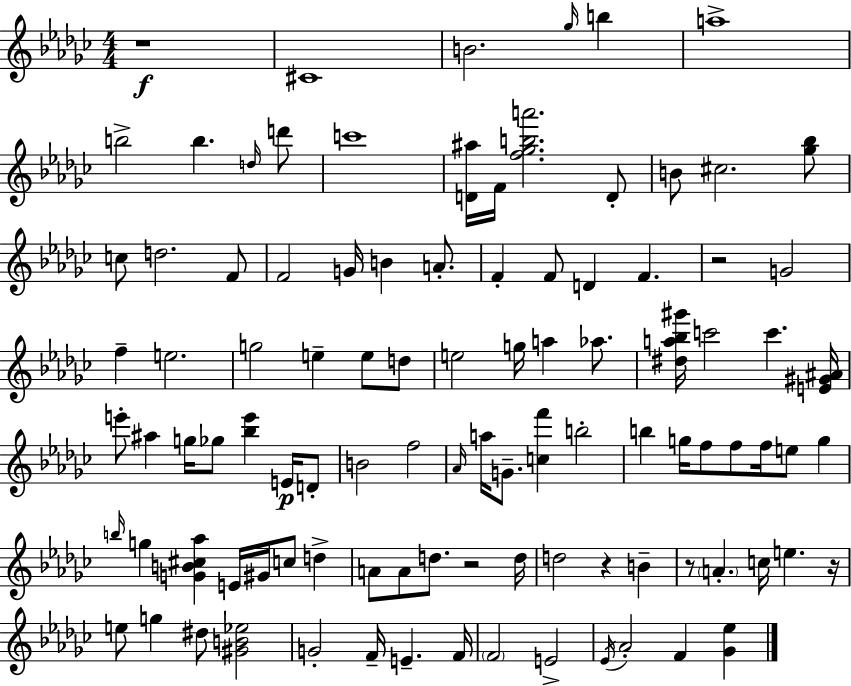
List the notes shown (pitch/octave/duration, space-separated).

R/w C#4/w B4/h. {Gb5/s} B5/q A5/w B5/h B5/q. {D5/s} D6/e C6/w [D4,A#5]/s F4/s [F5,Gb5,B5,A6]/h. D4/e B4/e C#5/h. [Gb5,Bb5]/e C5/e D5/h. F4/e F4/h G4/s B4/q A4/e. F4/q F4/e D4/q F4/q. R/h G4/h F5/q E5/h. G5/h E5/q E5/e D5/e E5/h G5/s A5/q Ab5/e. [D#5,A5,Bb5,G#6]/s C6/h C6/q. [E4,G#4,A#4]/s E6/e A#5/q G5/s Gb5/e [Bb5,E6]/q E4/s D4/e B4/h F5/h {Ab4/s} A5/s G4/e. [C5,F6]/q B5/h B5/q G5/s F5/e F5/e F5/s E5/e G5/q {B5/s} G5/q [G4,B4,C#5,Ab5]/q E4/s G#4/s C5/e D5/q A4/e A4/e D5/e. R/h D5/s D5/h R/q B4/q R/e A4/q. C5/s E5/q. R/s E5/e G5/q D#5/e [G#4,B4,Eb5]/h G4/h F4/s E4/q. F4/s F4/h E4/h {Eb4/s} Ab4/h F4/q [Gb4,Eb5]/q